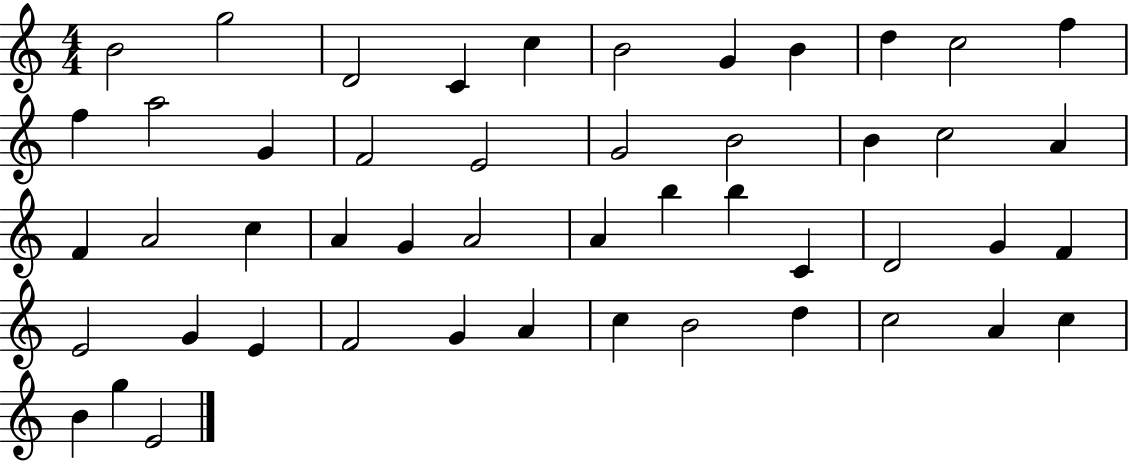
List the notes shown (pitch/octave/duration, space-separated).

B4/h G5/h D4/h C4/q C5/q B4/h G4/q B4/q D5/q C5/h F5/q F5/q A5/h G4/q F4/h E4/h G4/h B4/h B4/q C5/h A4/q F4/q A4/h C5/q A4/q G4/q A4/h A4/q B5/q B5/q C4/q D4/h G4/q F4/q E4/h G4/q E4/q F4/h G4/q A4/q C5/q B4/h D5/q C5/h A4/q C5/q B4/q G5/q E4/h